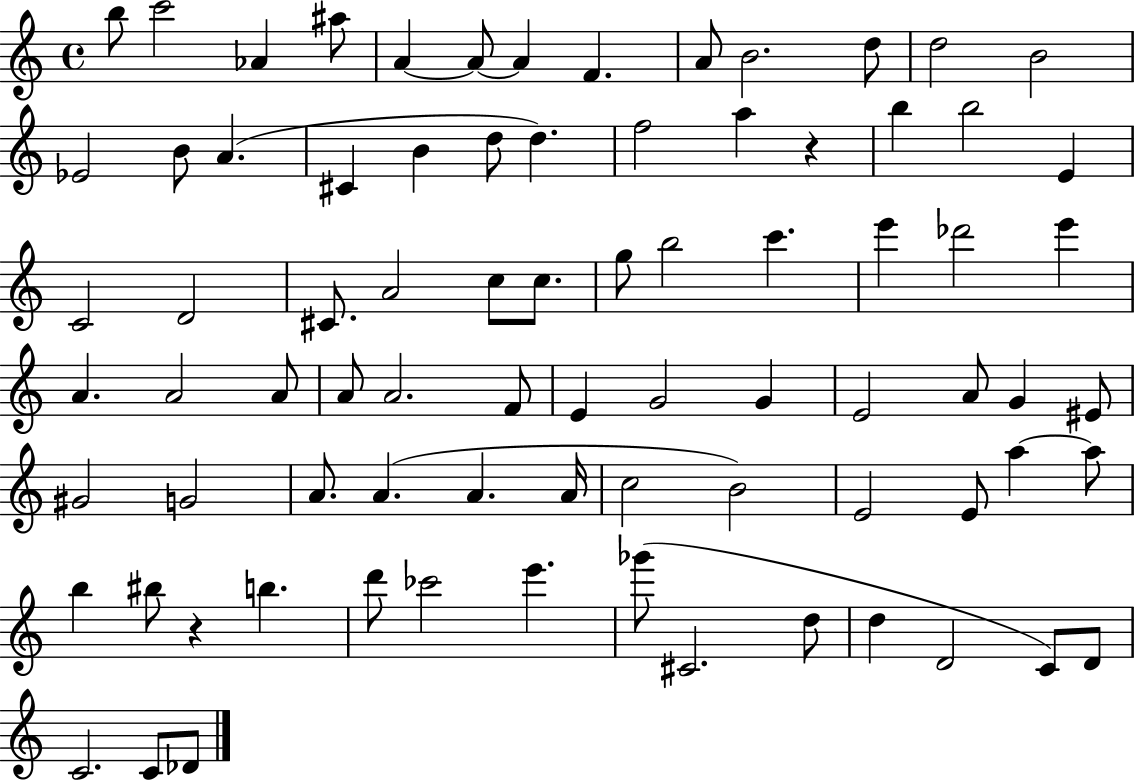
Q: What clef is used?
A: treble